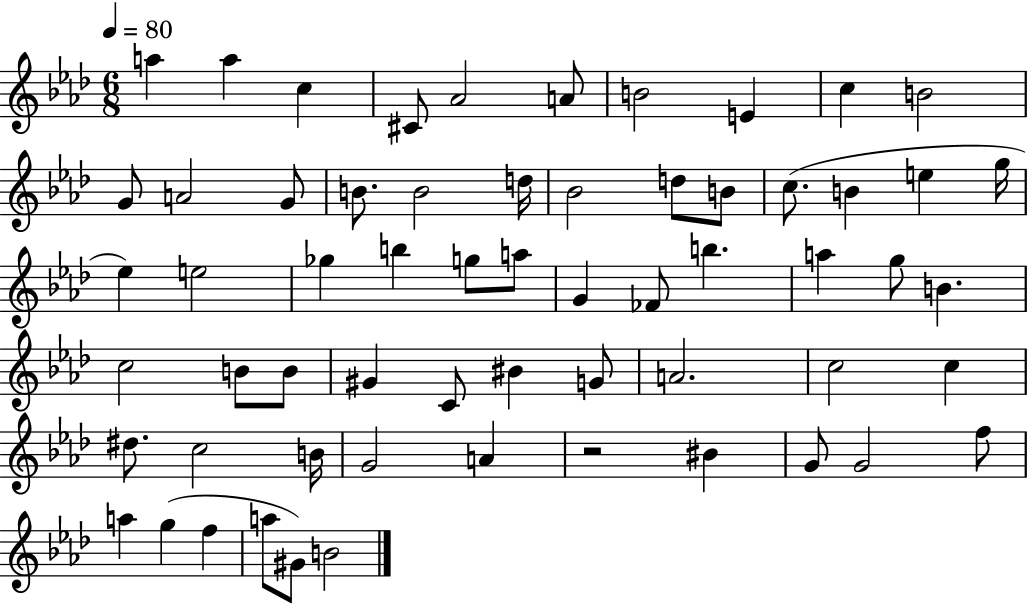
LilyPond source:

{
  \clef treble
  \numericTimeSignature
  \time 6/8
  \key aes \major
  \tempo 4 = 80
  a''4 a''4 c''4 | cis'8 aes'2 a'8 | b'2 e'4 | c''4 b'2 | \break g'8 a'2 g'8 | b'8. b'2 d''16 | bes'2 d''8 b'8 | c''8.( b'4 e''4 g''16 | \break ees''4) e''2 | ges''4 b''4 g''8 a''8 | g'4 fes'8 b''4. | a''4 g''8 b'4. | \break c''2 b'8 b'8 | gis'4 c'8 bis'4 g'8 | a'2. | c''2 c''4 | \break dis''8. c''2 b'16 | g'2 a'4 | r2 bis'4 | g'8 g'2 f''8 | \break a''4 g''4( f''4 | a''8 gis'8) b'2 | \bar "|."
}